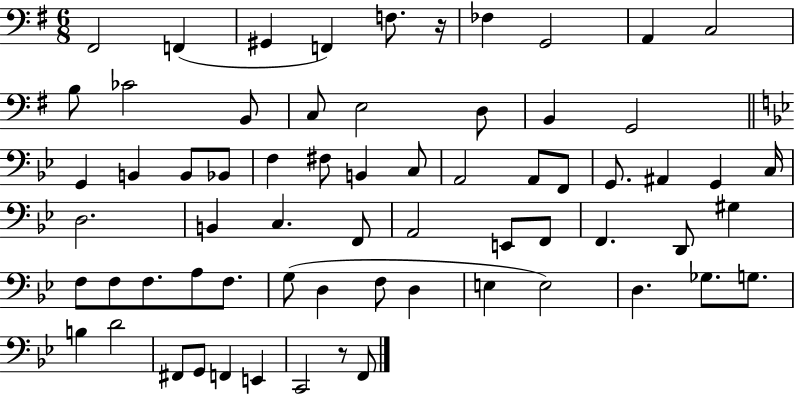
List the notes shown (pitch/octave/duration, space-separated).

F#2/h F2/q G#2/q F2/q F3/e. R/s Fb3/q G2/h A2/q C3/h B3/e Cb4/h B2/e C3/e E3/h D3/e B2/q G2/h G2/q B2/q B2/e Bb2/e F3/q F#3/e B2/q C3/e A2/h A2/e F2/e G2/e. A#2/q G2/q C3/s D3/h. B2/q C3/q. F2/e A2/h E2/e F2/e F2/q. D2/e G#3/q F3/e F3/e F3/e. A3/e F3/e. G3/e D3/q F3/e D3/q E3/q E3/h D3/q. Gb3/e. G3/e. B3/q D4/h F#2/e G2/e F2/q E2/q C2/h R/e F2/e